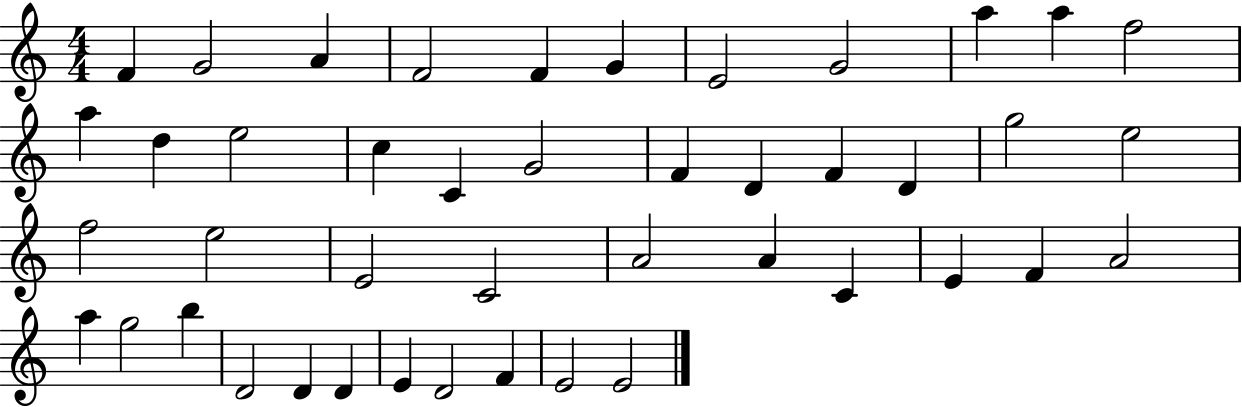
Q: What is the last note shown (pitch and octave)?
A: E4